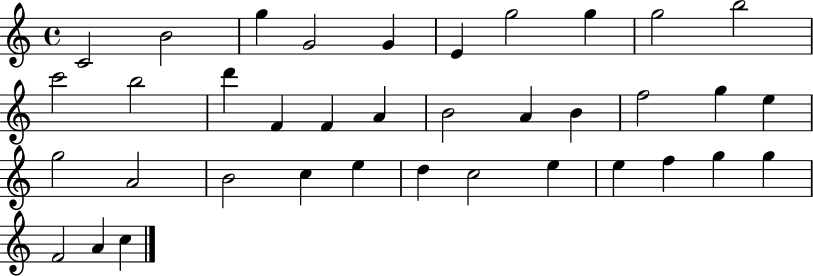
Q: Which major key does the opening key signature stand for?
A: C major